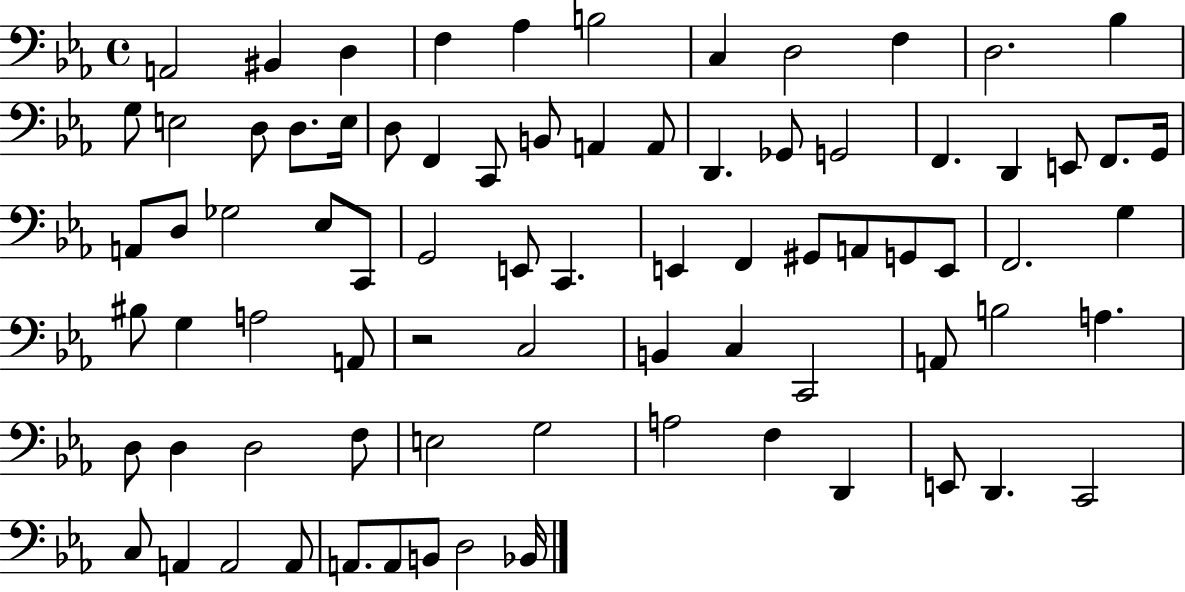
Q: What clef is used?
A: bass